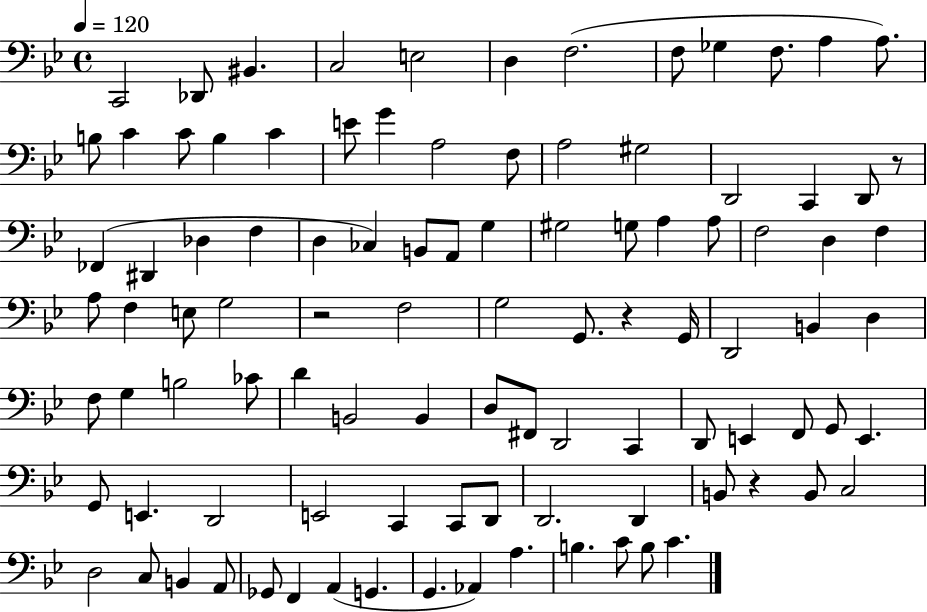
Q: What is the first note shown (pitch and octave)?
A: C2